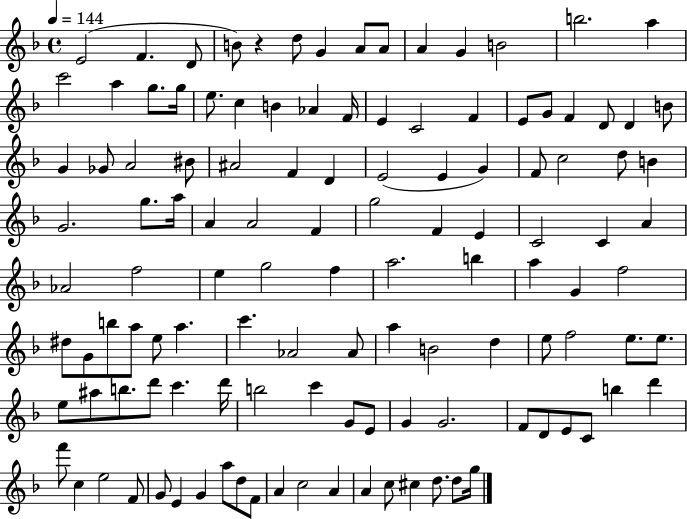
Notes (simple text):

E4/h F4/q. D4/e B4/e R/q D5/e G4/q A4/e A4/e A4/q G4/q B4/h B5/h. A5/q C6/h A5/q G5/e. G5/s E5/e. C5/q B4/q Ab4/q F4/s E4/q C4/h F4/q E4/e G4/e F4/q D4/e D4/q B4/e G4/q Gb4/e A4/h B#4/e A#4/h F4/q D4/q E4/h E4/q G4/q F4/e C5/h D5/e B4/q G4/h. G5/e. A5/s A4/q A4/h F4/q G5/h F4/q E4/q C4/h C4/q A4/q Ab4/h F5/h E5/q G5/h F5/q A5/h. B5/q A5/q G4/q F5/h D#5/e G4/e B5/e A5/e E5/e A5/q. C6/q. Ab4/h Ab4/e A5/q B4/h D5/q E5/e F5/h E5/e. E5/e. E5/e A#5/e B5/e. D6/e C6/q. D6/s B5/h C6/q G4/e E4/e G4/q G4/h. F4/e D4/e E4/e C4/e B5/q D6/q F6/e C5/q E5/h F4/e G4/e E4/q G4/q A5/e D5/e F4/e A4/q C5/h A4/q A4/q C5/e C#5/q D5/e. D5/e G5/s